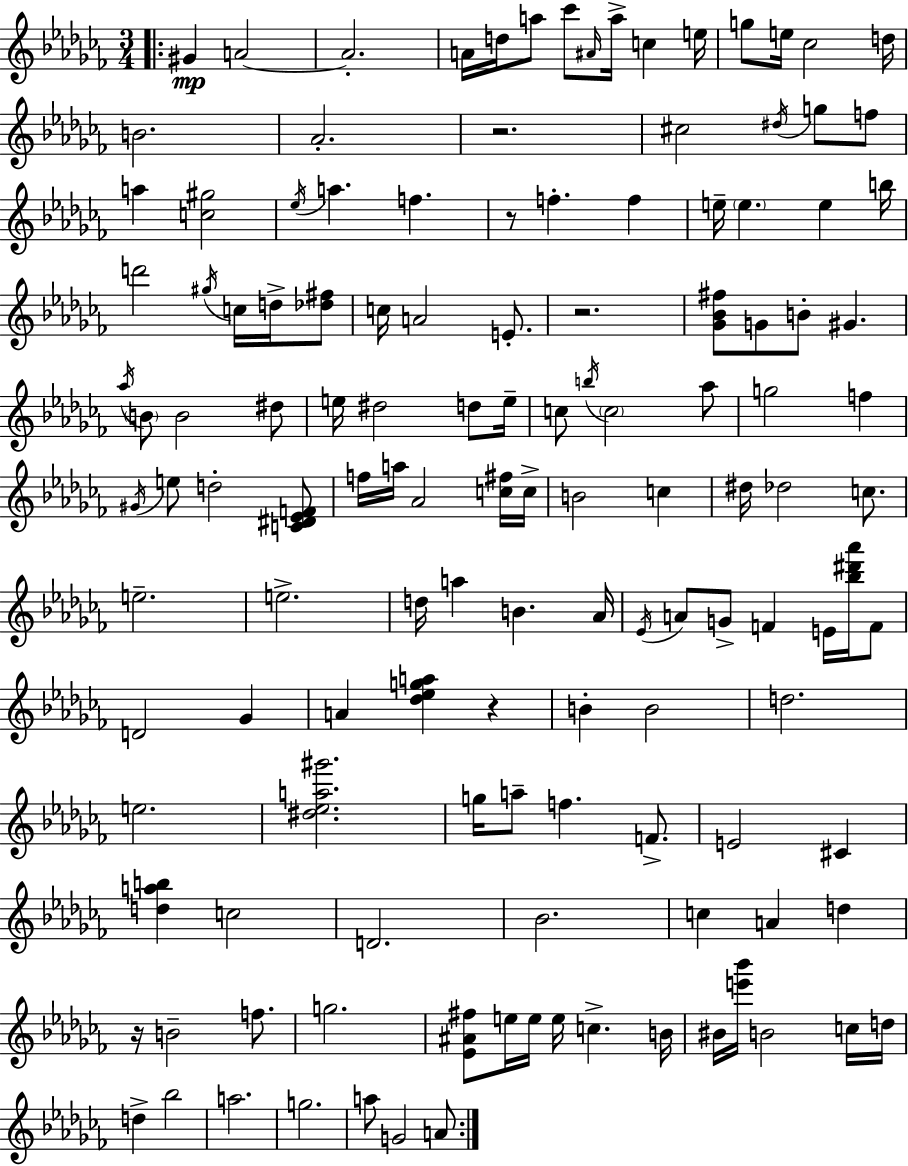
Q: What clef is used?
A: treble